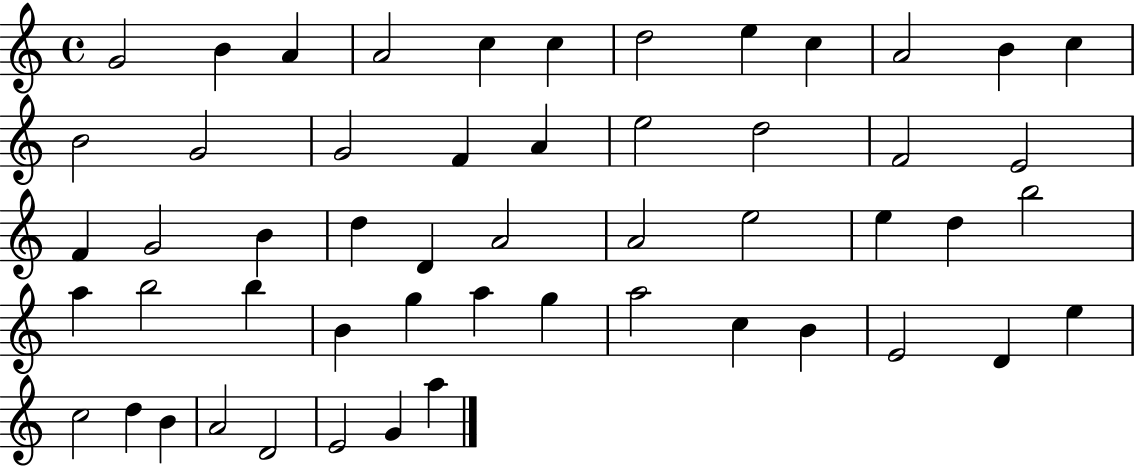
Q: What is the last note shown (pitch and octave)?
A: A5